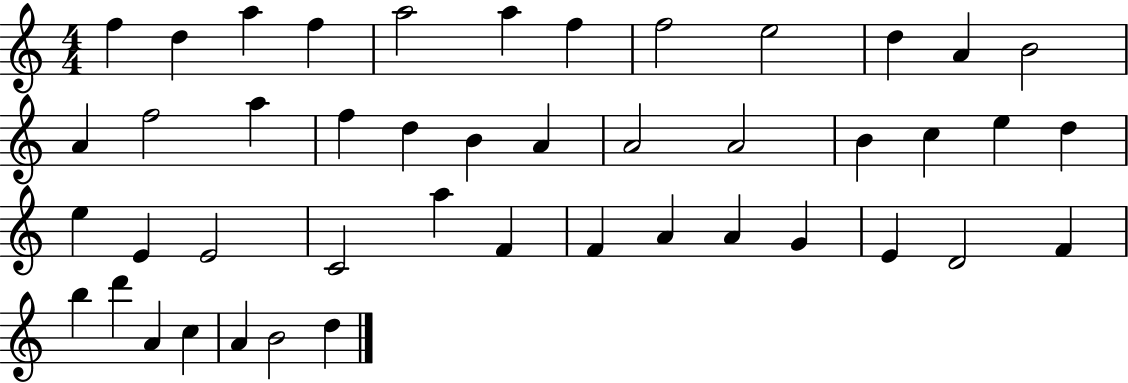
{
  \clef treble
  \numericTimeSignature
  \time 4/4
  \key c \major
  f''4 d''4 a''4 f''4 | a''2 a''4 f''4 | f''2 e''2 | d''4 a'4 b'2 | \break a'4 f''2 a''4 | f''4 d''4 b'4 a'4 | a'2 a'2 | b'4 c''4 e''4 d''4 | \break e''4 e'4 e'2 | c'2 a''4 f'4 | f'4 a'4 a'4 g'4 | e'4 d'2 f'4 | \break b''4 d'''4 a'4 c''4 | a'4 b'2 d''4 | \bar "|."
}